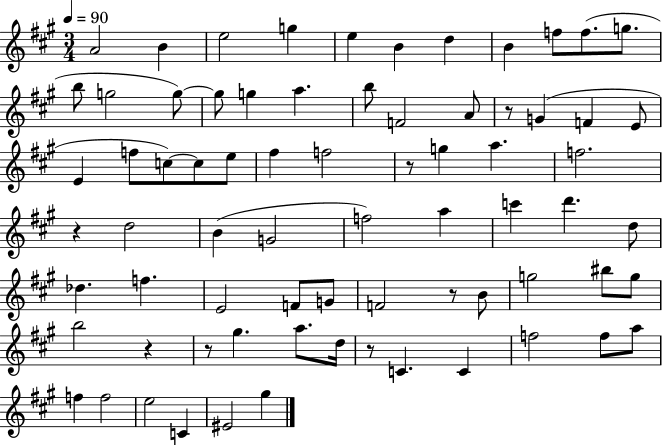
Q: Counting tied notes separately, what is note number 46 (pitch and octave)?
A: G4